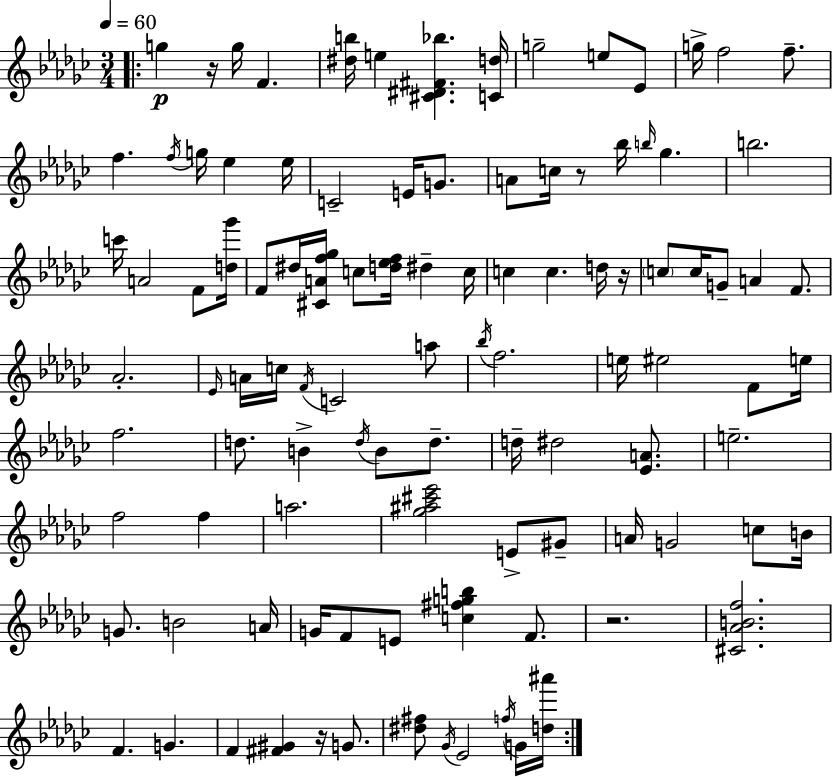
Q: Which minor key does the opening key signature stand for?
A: Eb minor